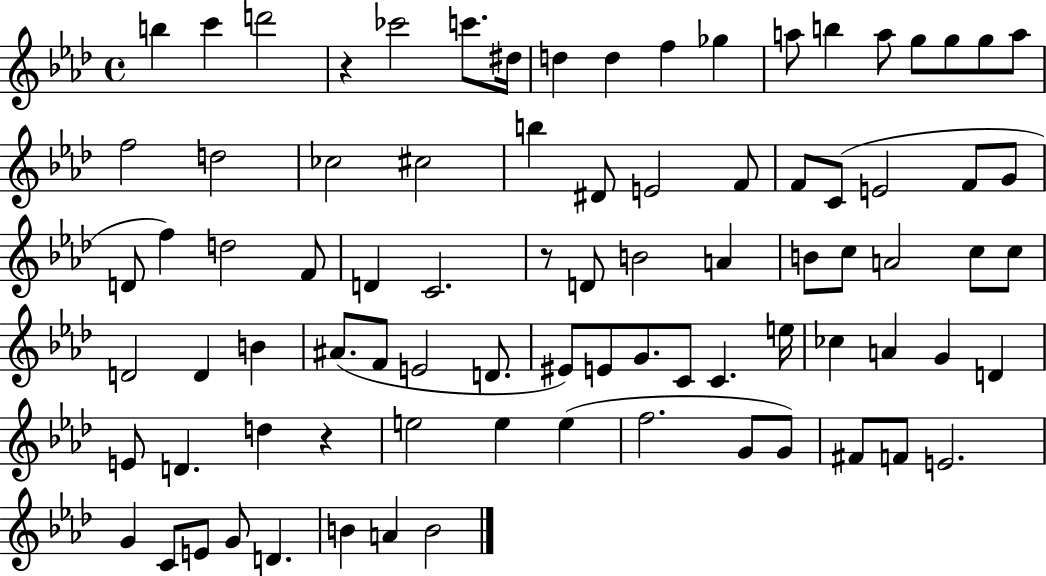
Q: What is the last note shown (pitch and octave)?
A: B4